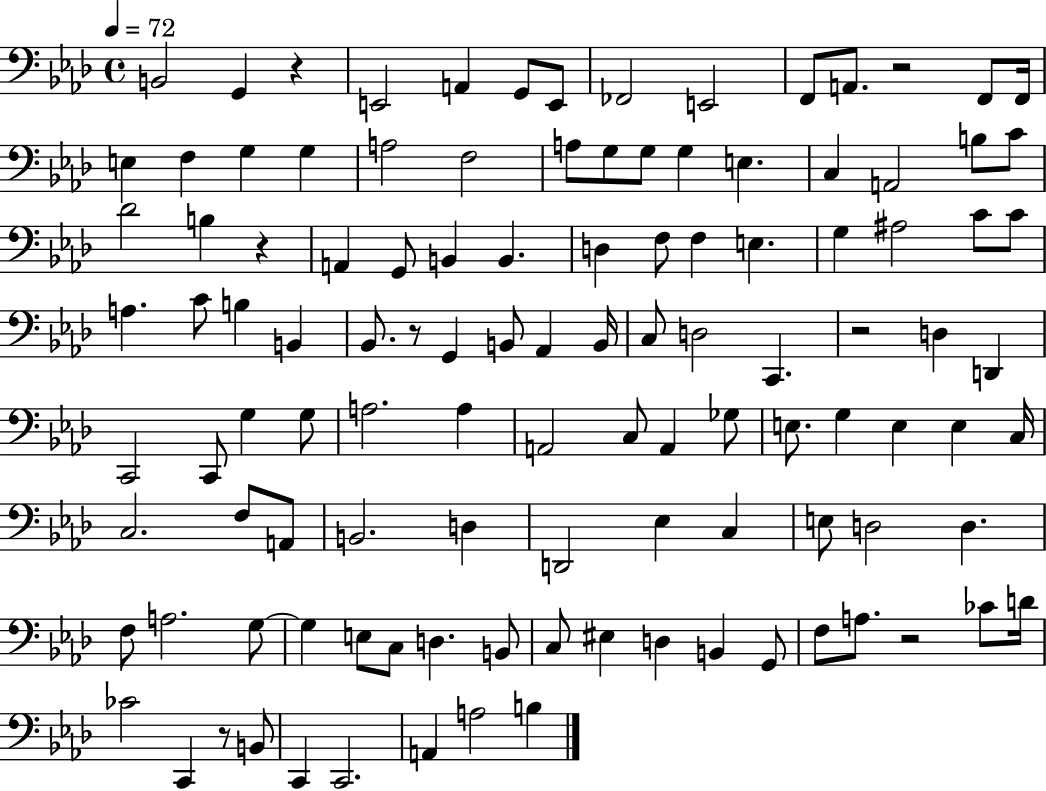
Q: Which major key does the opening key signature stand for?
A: Ab major